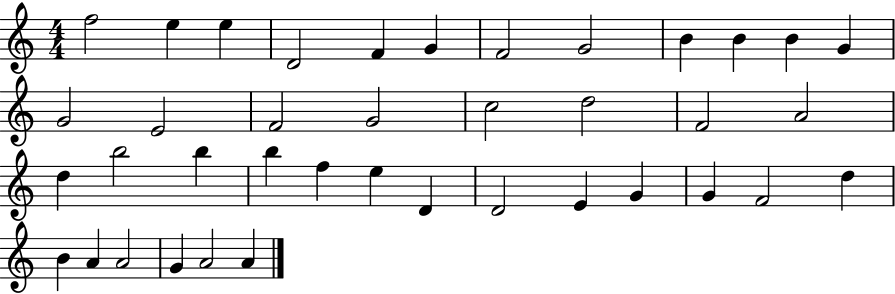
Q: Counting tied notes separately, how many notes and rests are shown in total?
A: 39